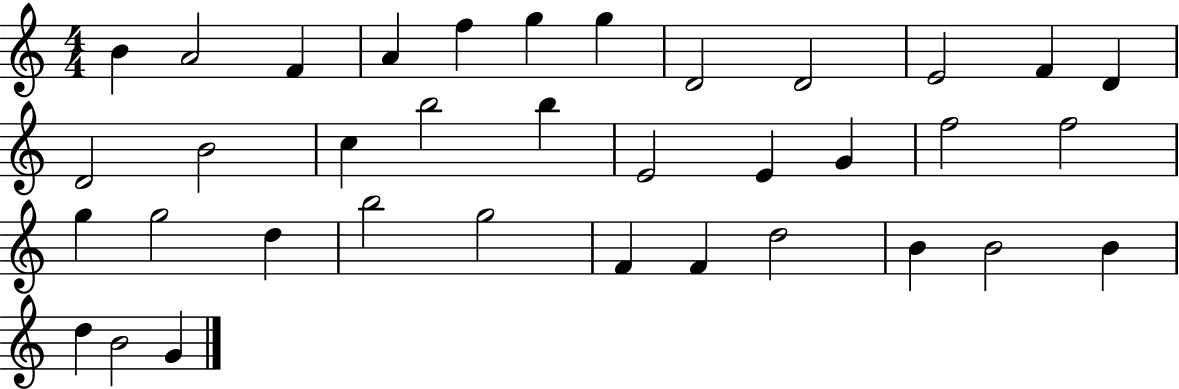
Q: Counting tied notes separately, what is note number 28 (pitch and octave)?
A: F4